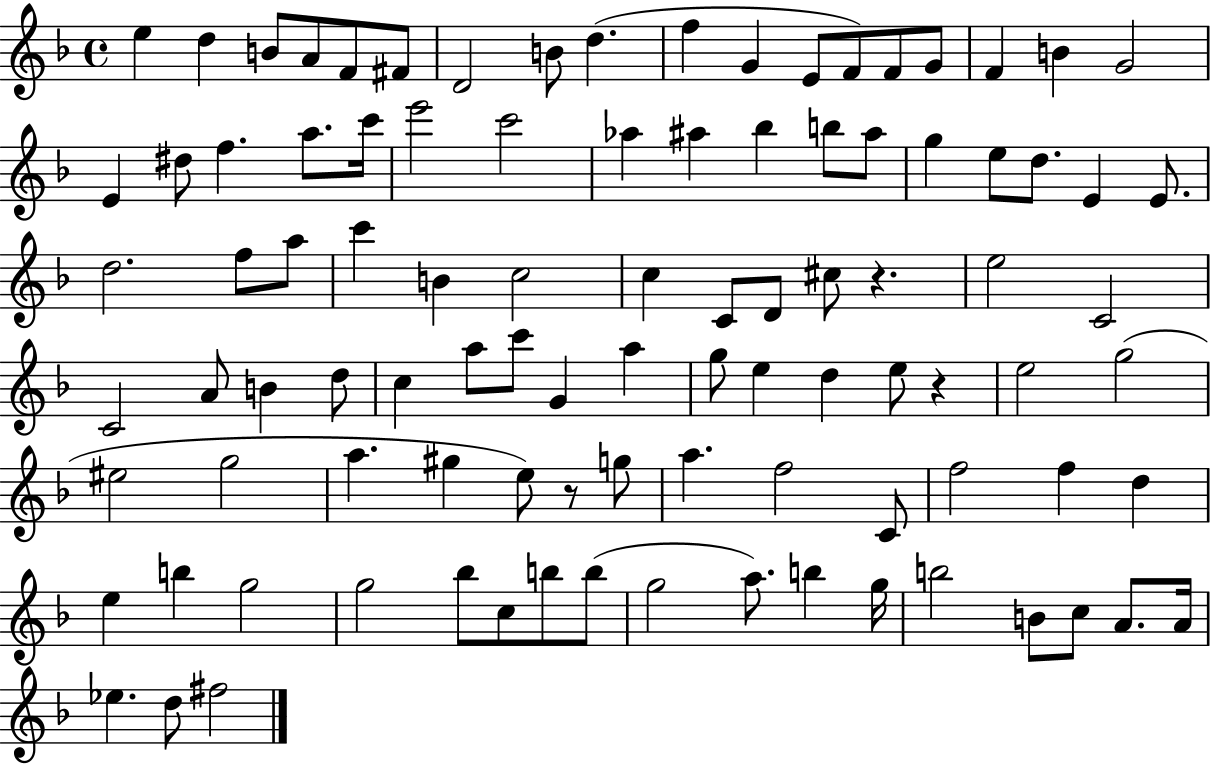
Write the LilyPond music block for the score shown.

{
  \clef treble
  \time 4/4
  \defaultTimeSignature
  \key f \major
  e''4 d''4 b'8 a'8 f'8 fis'8 | d'2 b'8 d''4.( | f''4 g'4 e'8 f'8) f'8 g'8 | f'4 b'4 g'2 | \break e'4 dis''8 f''4. a''8. c'''16 | e'''2 c'''2 | aes''4 ais''4 bes''4 b''8 ais''8 | g''4 e''8 d''8. e'4 e'8. | \break d''2. f''8 a''8 | c'''4 b'4 c''2 | c''4 c'8 d'8 cis''8 r4. | e''2 c'2 | \break c'2 a'8 b'4 d''8 | c''4 a''8 c'''8 g'4 a''4 | g''8 e''4 d''4 e''8 r4 | e''2 g''2( | \break eis''2 g''2 | a''4. gis''4 e''8) r8 g''8 | a''4. f''2 c'8 | f''2 f''4 d''4 | \break e''4 b''4 g''2 | g''2 bes''8 c''8 b''8 b''8( | g''2 a''8.) b''4 g''16 | b''2 b'8 c''8 a'8. a'16 | \break ees''4. d''8 fis''2 | \bar "|."
}